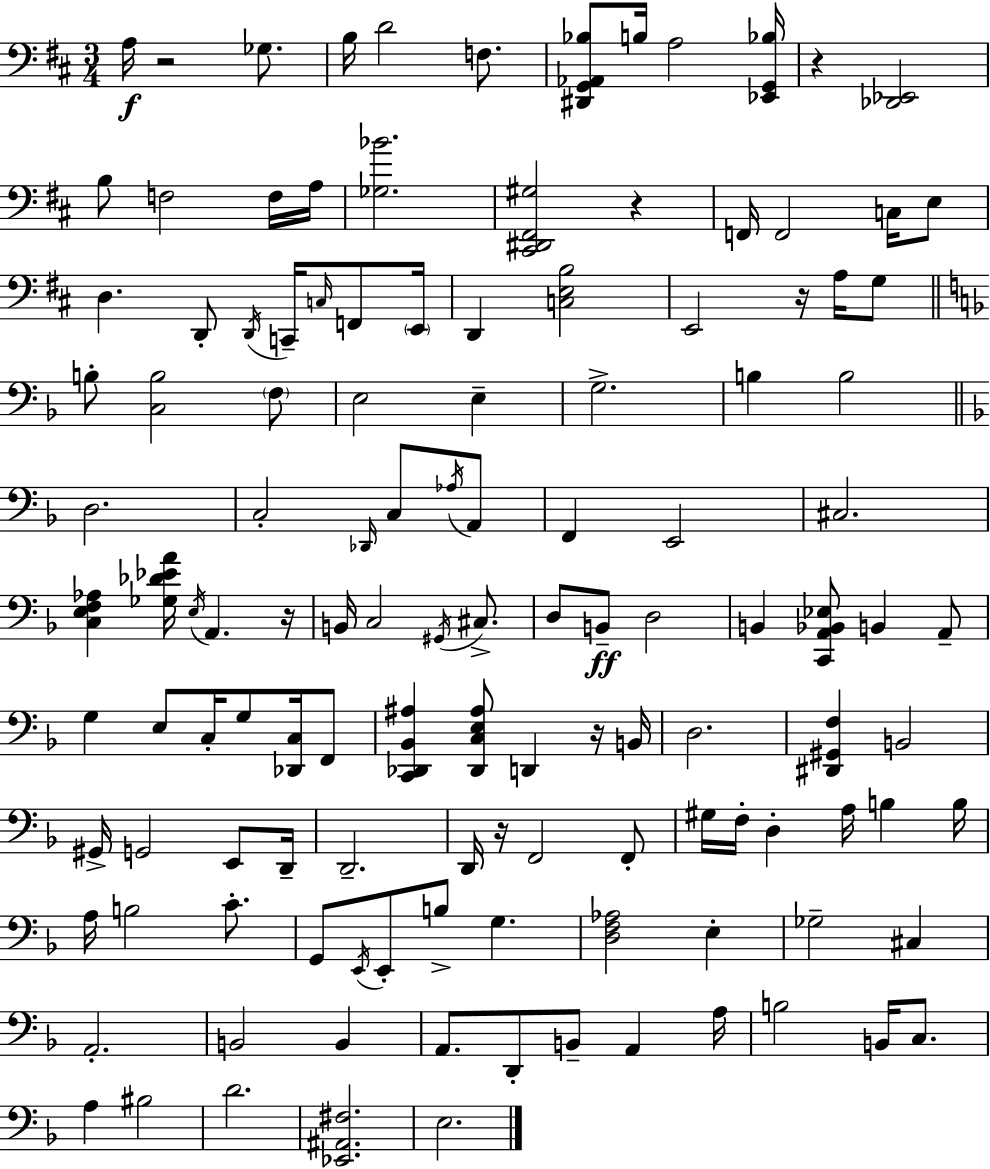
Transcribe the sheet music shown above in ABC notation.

X:1
T:
M:3/4
L:1/8
K:D clef=bass
!f!A,/2 z4 _G,3/2 | B,/2 D4 =F,3/2 | [^D,,G,,_A,,_B,] =B,/2 =A,4 [_E,,G,,_B,]/2 | z2 [_D,,_E,,]4 |
B, =F,4 =F,/2 A,/2 | [_G,_B]6 | [C,,^D,,F,,^G,]4 z2 | =F,,/2 =F,,4 =C,/2 E, |
D,3 .D,, {/D,,/2} !tenuto!=C,,/2 {=C,/2} =F,, E,,/2 | D,,2 [=C,E,B,]4 | E,,4 z/2 A,/2 G, ||
K:F clef=bass
.=B, [C,=B,]4 F, | E,4 !tenuto!E,2 | !accent!G,6 | =B,2 =B,4 ||
K:Dm clef=bass
D,6 | .C,4 {_D,,/2} C, {/_A,/2} =A,, | F,,2 E,,4 | ^C,6 |
[C,E,F,_A,]2 [_G,_D_E=A]/2 {/=E,/2} =A,,3 z/2 | =B,,/2 C,4 {/^G,,/2} !accent!^C,3/2 | D, !ff!!tenuto!=B,, D,4 | =B,,2 [C,,A,,_B,,_E,] =B,,2 !tenuto!A,, |
G,2 E, .C,/2 G, [_D,,C,]/2 F,, | [C,,_D,,B,,^A,]2 [_D,,C,E,^A,] =D,,2 z/2 =B,,/2 | D,6 | [^D,,^G,,F,]2 =B,,4 |
!accent!^G,,/2 =G,,4 E,, !tenuto!D,,/2 | !tenuto!D,,6 | D,,/2 z/2 F,,4 .F,, | ^G,/2 .F,/2 .D,2 A,/2 =B,2 =B,/2 |
A,/2 =B,4 .C3/2 | G,, {/E,,/2} .E,, !accent!=B, G,3 | [D,F,_A,]4 .E,2 | !tenuto!_G,4 ^C,2 |
.A,,6 | =B,,4 =B,,2 | A,,3/2 .D,, !tenuto!=B,, A,,2 A,/2 | =B,4 =B,,/2 C,3/2 |
A,2 ^B,4 | D6 | [_E,,^A,,^F,]6 | E,6 |]